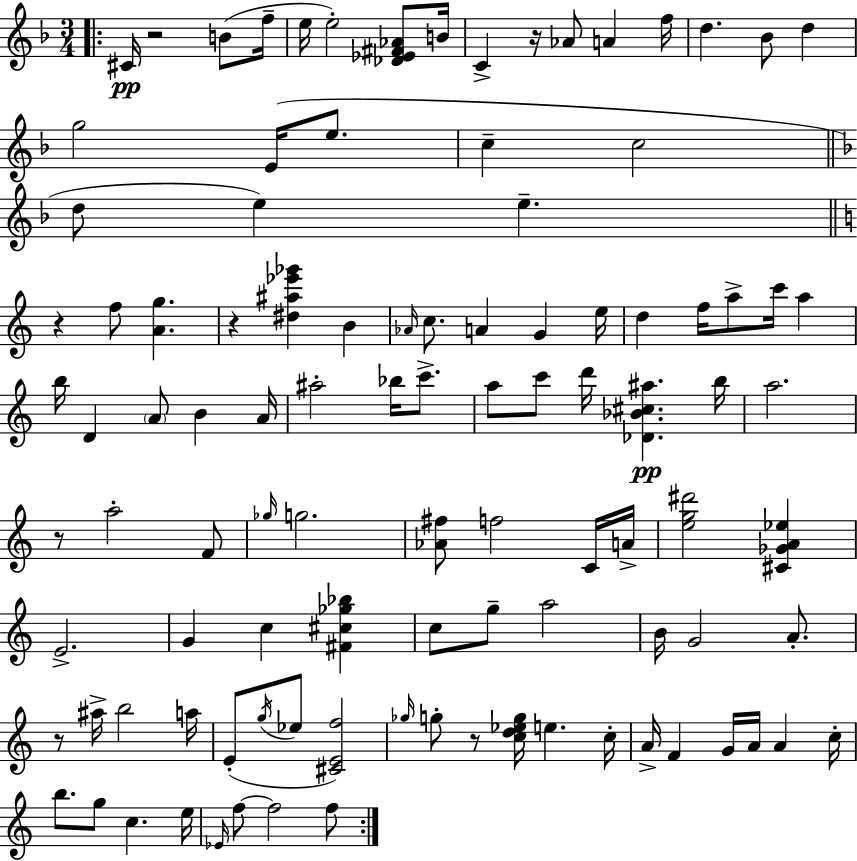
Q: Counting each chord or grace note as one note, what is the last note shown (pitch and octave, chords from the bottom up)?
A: F5